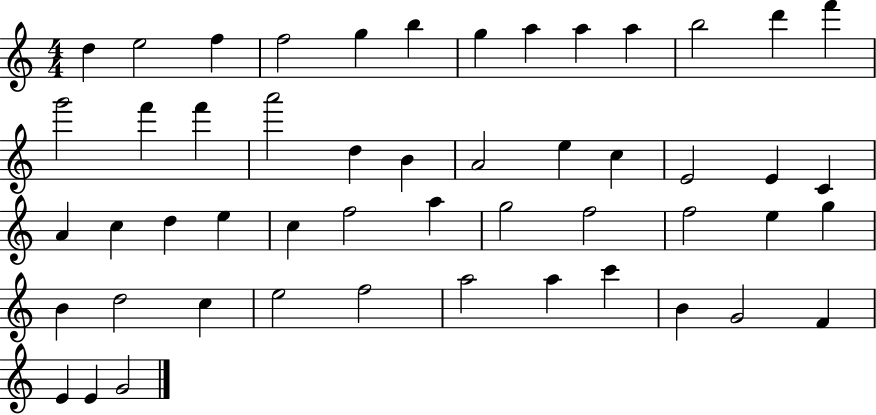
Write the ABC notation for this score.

X:1
T:
M:4/4
L:1/8
K:C
d2 e4 f2 | f4 g2 b2 | g2 a2 a2 a2 | b4 d'2 f'2 |
g'4 f'2 f'2 | a'4 d2 B2 | A4 e2 c2 | E4 E2 C2 |
A2 c2 d2 e2 | c2 f4 a2 | g4 f4 | f4 e2 g2 |
B2 d4 c2 | e4 f4 | a4 a2 c'2 | B2 G4 F2 |
E2 E2 G4 |]